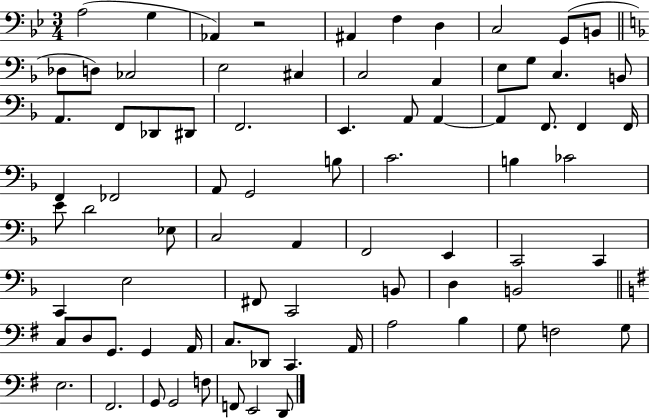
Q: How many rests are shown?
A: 1